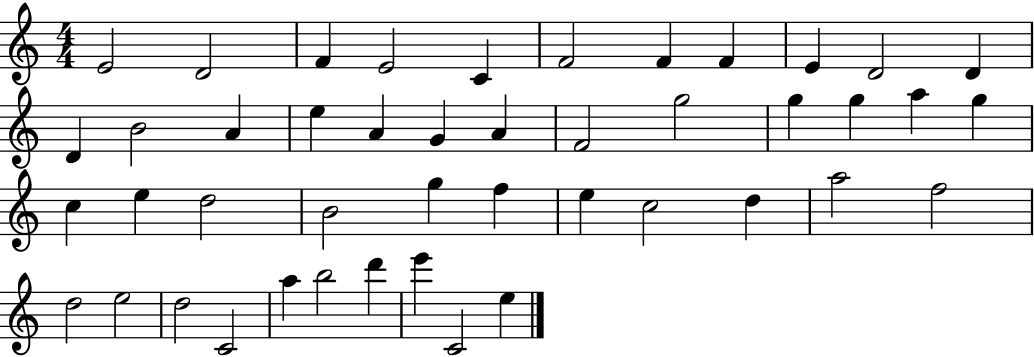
X:1
T:
M:4/4
L:1/8
K:C
E4 D4 | F2 E4 C2 | F4 F2 F2 | E2 D4 D2 |
D2 B4 A2 | e2 A2 G2 A2 | F4 g4 | g2 g2 a2 g2 |
c2 e2 d4 | B4 g2 f2 | e2 c4 d2 | a4 f4 |
d4 e4 | d4 C4 | a2 b4 d'2 | e'2 C4 e2 |]